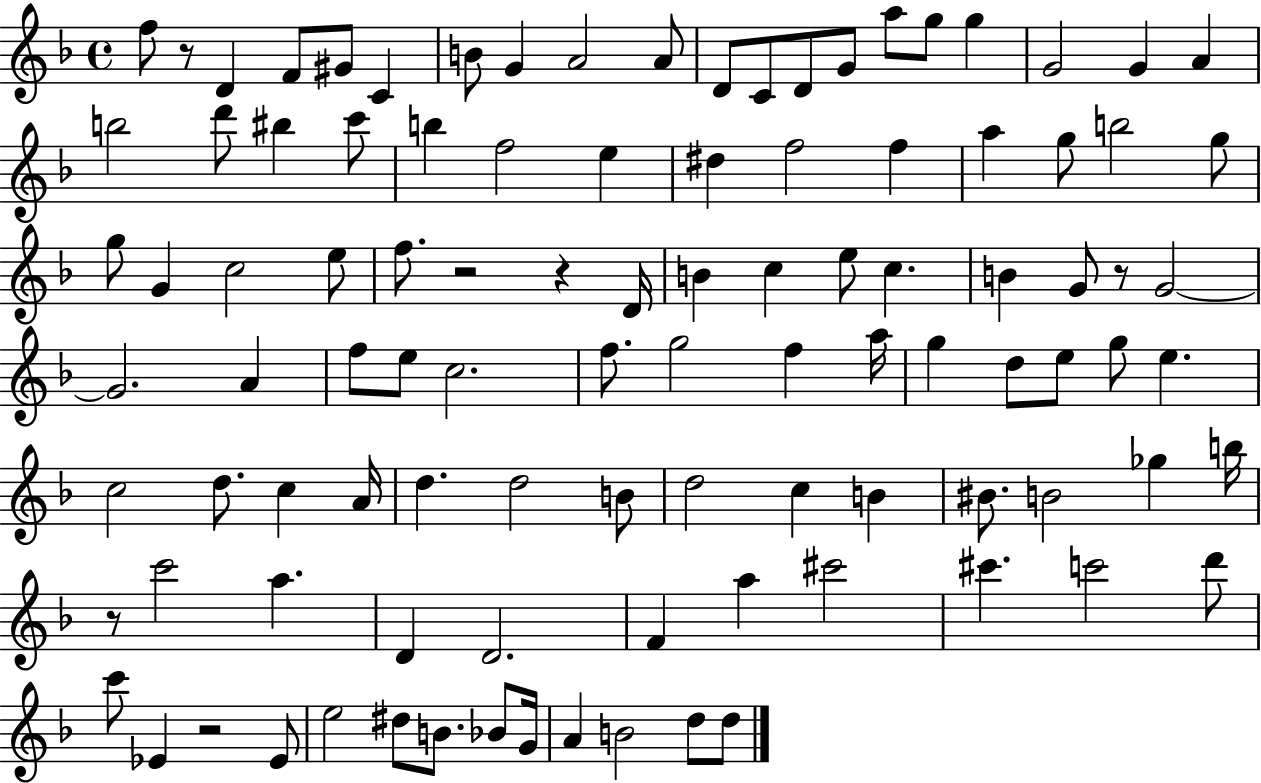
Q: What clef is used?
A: treble